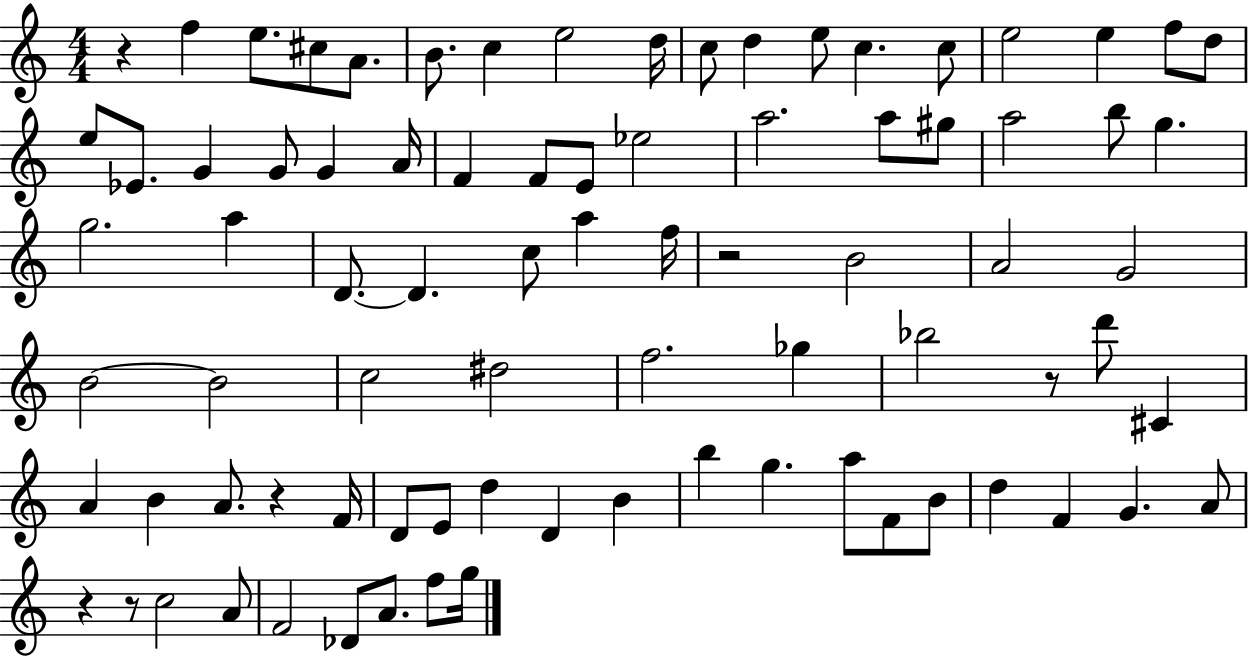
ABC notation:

X:1
T:
M:4/4
L:1/8
K:C
z2 f2 e3/2 ^c A3/2 | B3/2 c2 e4 d/2 | c d2 e c3 c | e4 e2 f d |
e _E3/2 G2 G G2 A/2 | F2 F E _e4 | a6 a ^g | a4 b g3 |
g6 a2 | D3/2- D3 c a2 f/2 | z4 B4 | A4 G4 |
B4- B4 | c4 ^d4 | f6 _g2 | _b4 z d' ^C2 |
A2 B2 A3/2 z2 F/2 | D E d2 D2 B2 | b2 g3 a F B | d2 F2 G3 A |
z2 z c4 A | F4 _D A3/2 f g/2 |]